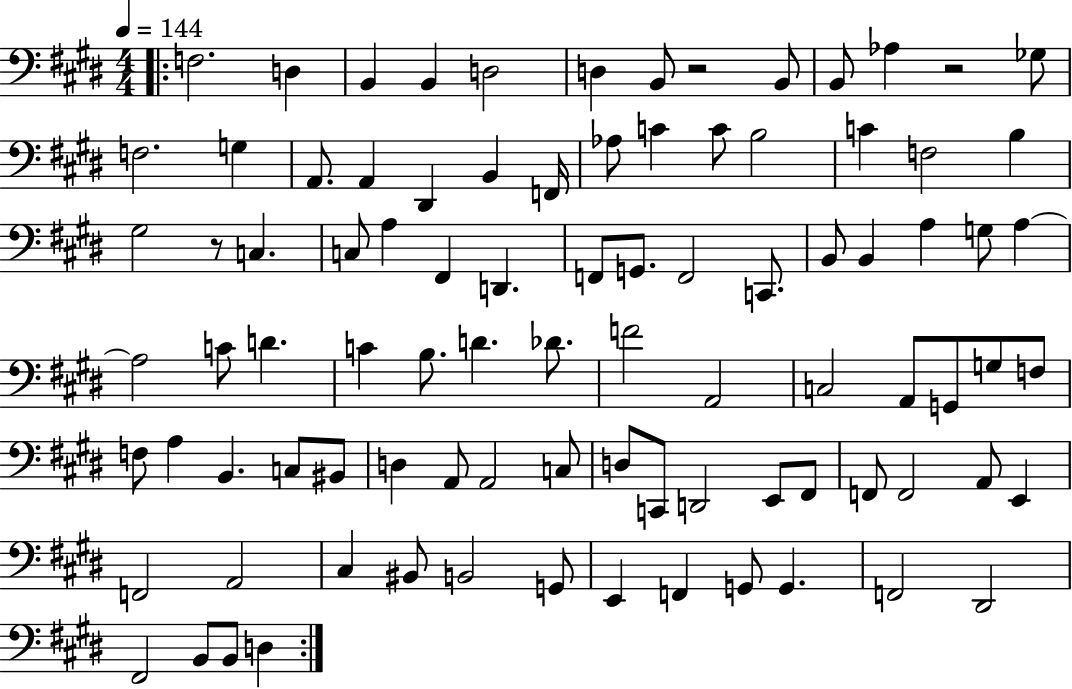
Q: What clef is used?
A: bass